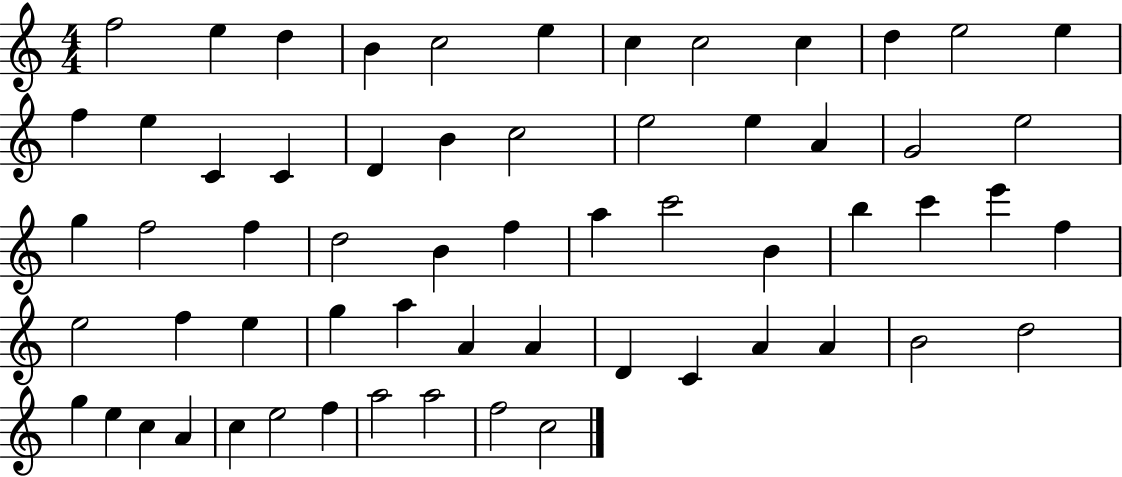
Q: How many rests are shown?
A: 0